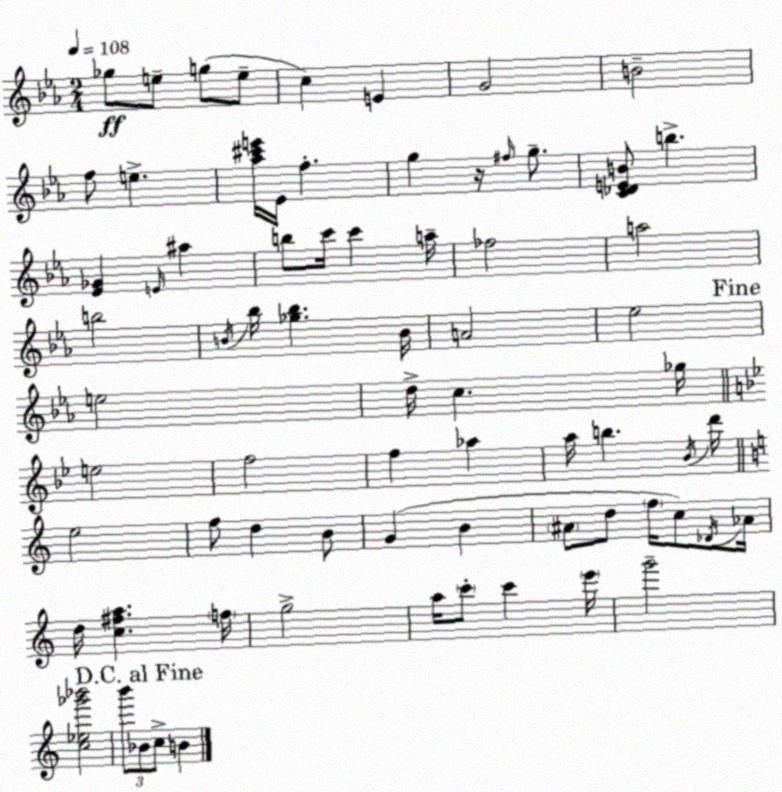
X:1
T:
M:2/4
L:1/8
Q:1/4=108
K:Eb
!ff!_g !tenuto!=e (=g !tenuto!=e | c2) =E2 | G4 | !tenuto!=B4 |
f !accent!=e3 | [a^c'=e']/2 _E/2 .f3 | g2 z/2 {^f/2} !tenuto!g3/2 | [C_D=E=B] !accent!=b3 |
[E_G]2 {=E/2} ^a2 | =b c'/2 c'2 !tenuto!=a/2 | _f4 | =a4 |
=b4 | {/=B/2} _b/2 [_g_b]3 =B/2 | =A4 | e4 "^Fine"|
=e4 | !accent!d/2 c3 _g/2 ||
K:Gm
=e4 | f4 | f2 _a2 | a/2 =b3 {/_B/2} d'/2 ||
K:C
e4 | f d2 B | (G2 B2 | ^A d f/2 c) {/_D/2} _A/2 |
d/2 [c^fa]3 =f/2 | !accent!g4 | a/2 .c' c'2 e'/2 | !tenuto!g'4 |
[c_e_g'_b']4 | (3b' _B !accent!c =B2 "^D.C. al Fine"|]